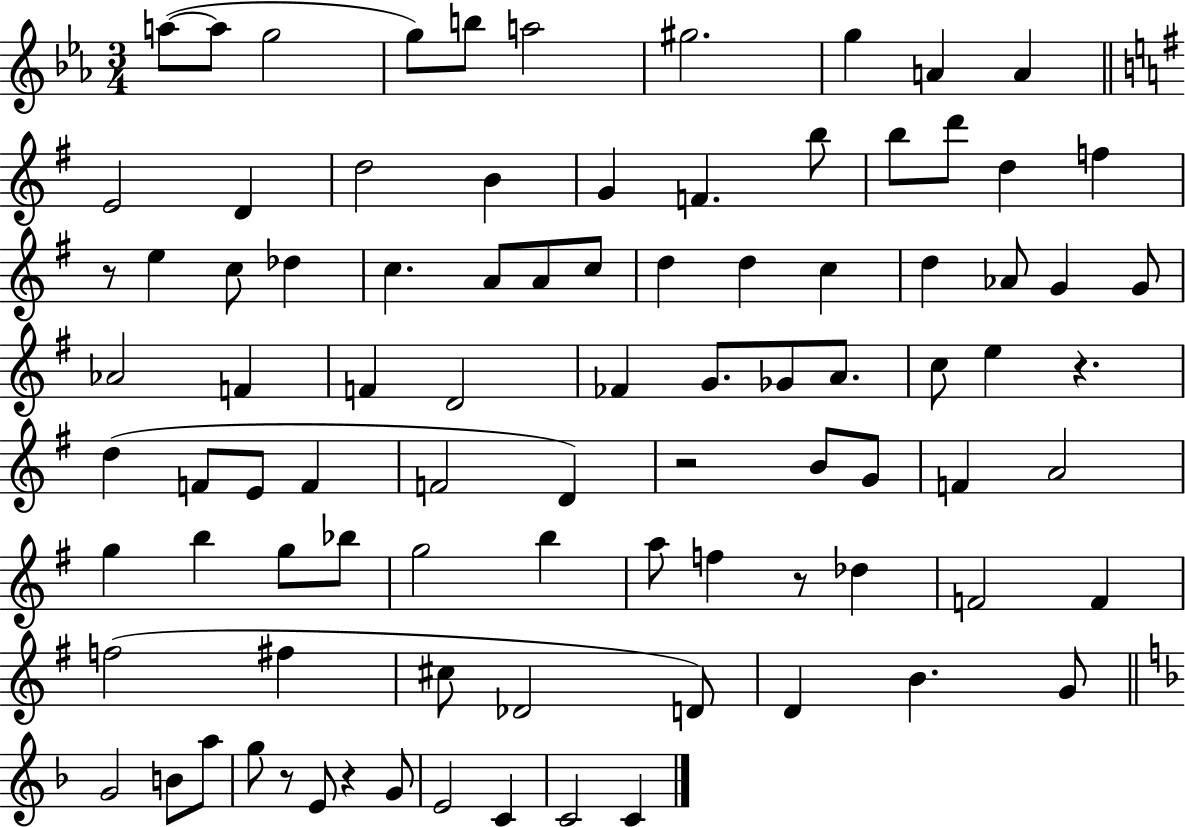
{
  \clef treble
  \numericTimeSignature
  \time 3/4
  \key ees \major
  a''8~( a''8 g''2 | g''8) b''8 a''2 | gis''2. | g''4 a'4 a'4 | \break \bar "||" \break \key g \major e'2 d'4 | d''2 b'4 | g'4 f'4. b''8 | b''8 d'''8 d''4 f''4 | \break r8 e''4 c''8 des''4 | c''4. a'8 a'8 c''8 | d''4 d''4 c''4 | d''4 aes'8 g'4 g'8 | \break aes'2 f'4 | f'4 d'2 | fes'4 g'8. ges'8 a'8. | c''8 e''4 r4. | \break d''4( f'8 e'8 f'4 | f'2 d'4) | r2 b'8 g'8 | f'4 a'2 | \break g''4 b''4 g''8 bes''8 | g''2 b''4 | a''8 f''4 r8 des''4 | f'2 f'4 | \break f''2( fis''4 | cis''8 des'2 d'8) | d'4 b'4. g'8 | \bar "||" \break \key f \major g'2 b'8 a''8 | g''8 r8 e'8 r4 g'8 | e'2 c'4 | c'2 c'4 | \break \bar "|."
}